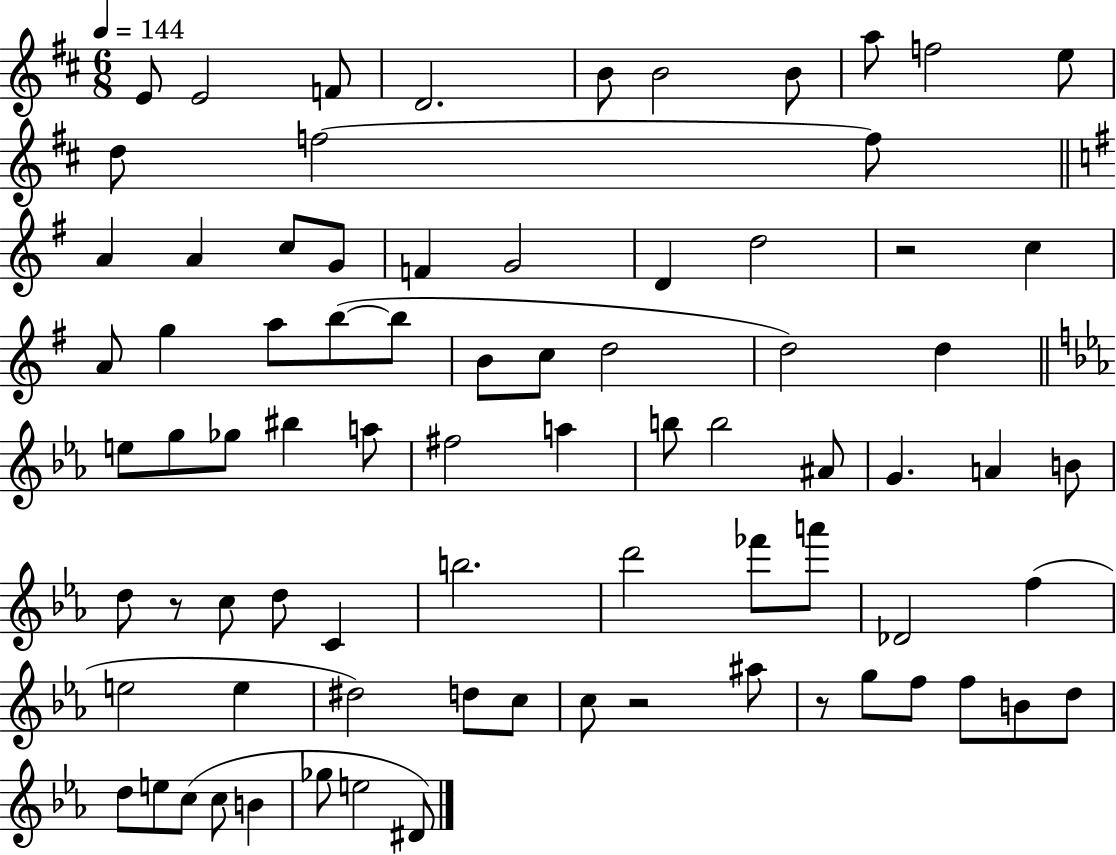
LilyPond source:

{
  \clef treble
  \numericTimeSignature
  \time 6/8
  \key d \major
  \tempo 4 = 144
  e'8 e'2 f'8 | d'2. | b'8 b'2 b'8 | a''8 f''2 e''8 | \break d''8 f''2~ f''8 | \bar "||" \break \key g \major a'4 a'4 c''8 g'8 | f'4 g'2 | d'4 d''2 | r2 c''4 | \break a'8 g''4 a''8 b''8~( b''8 | b'8 c''8 d''2 | d''2) d''4 | \bar "||" \break \key c \minor e''8 g''8 ges''8 bis''4 a''8 | fis''2 a''4 | b''8 b''2 ais'8 | g'4. a'4 b'8 | \break d''8 r8 c''8 d''8 c'4 | b''2. | d'''2 fes'''8 a'''8 | des'2 f''4( | \break e''2 e''4 | dis''2) d''8 c''8 | c''8 r2 ais''8 | r8 g''8 f''8 f''8 b'8 d''8 | \break d''8 e''8 c''8( c''8 b'4 | ges''8 e''2 dis'8) | \bar "|."
}